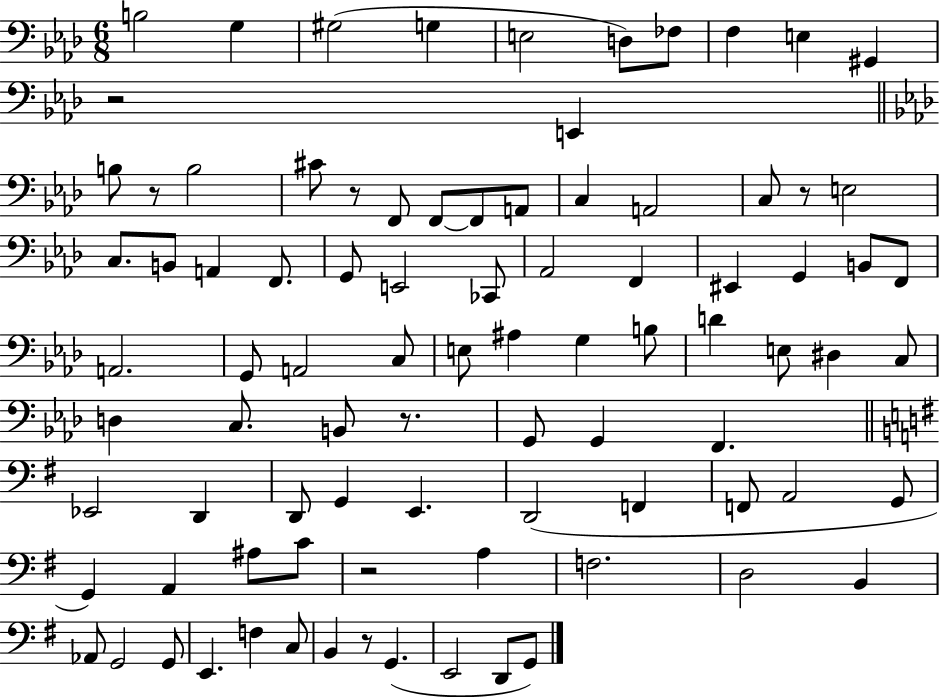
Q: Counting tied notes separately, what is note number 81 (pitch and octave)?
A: D2